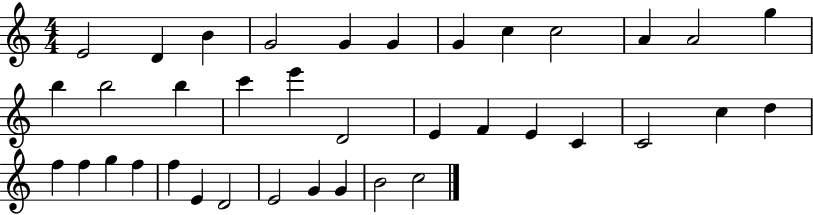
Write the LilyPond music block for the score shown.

{
  \clef treble
  \numericTimeSignature
  \time 4/4
  \key c \major
  e'2 d'4 b'4 | g'2 g'4 g'4 | g'4 c''4 c''2 | a'4 a'2 g''4 | \break b''4 b''2 b''4 | c'''4 e'''4 d'2 | e'4 f'4 e'4 c'4 | c'2 c''4 d''4 | \break f''4 f''4 g''4 f''4 | f''4 e'4 d'2 | e'2 g'4 g'4 | b'2 c''2 | \break \bar "|."
}